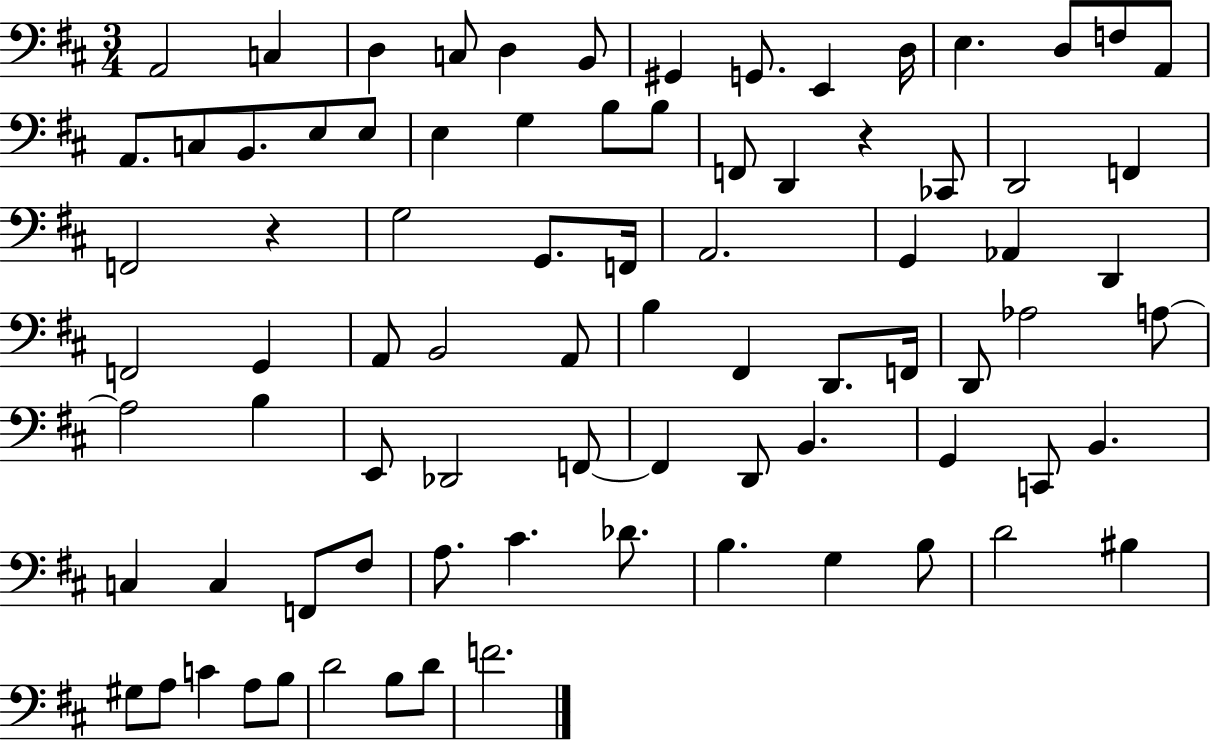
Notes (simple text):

A2/h C3/q D3/q C3/e D3/q B2/e G#2/q G2/e. E2/q D3/s E3/q. D3/e F3/e A2/e A2/e. C3/e B2/e. E3/e E3/e E3/q G3/q B3/e B3/e F2/e D2/q R/q Cb2/e D2/h F2/q F2/h R/q G3/h G2/e. F2/s A2/h. G2/q Ab2/q D2/q F2/h G2/q A2/e B2/h A2/e B3/q F#2/q D2/e. F2/s D2/e Ab3/h A3/e A3/h B3/q E2/e Db2/h F2/e F2/q D2/e B2/q. G2/q C2/e B2/q. C3/q C3/q F2/e F#3/e A3/e. C#4/q. Db4/e. B3/q. G3/q B3/e D4/h B#3/q G#3/e A3/e C4/q A3/e B3/e D4/h B3/e D4/e F4/h.